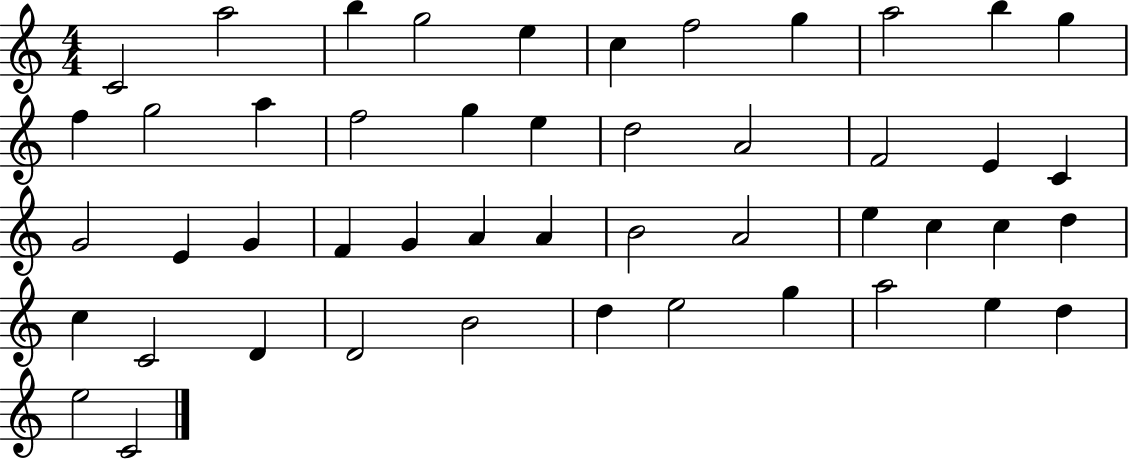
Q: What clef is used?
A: treble